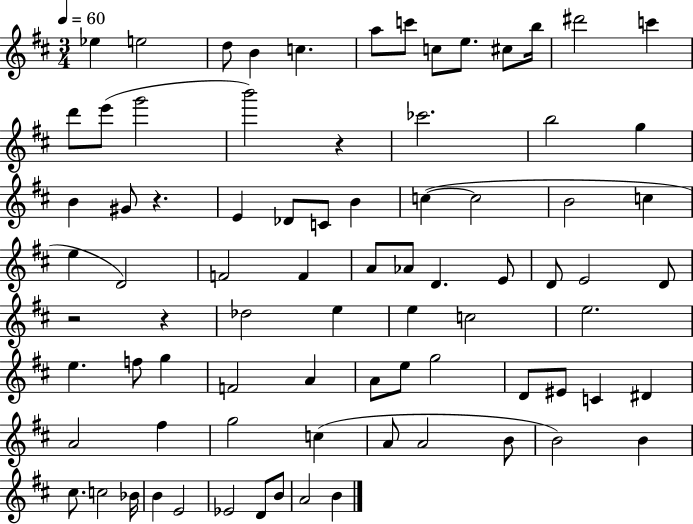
X:1
T:
M:3/4
L:1/8
Q:1/4=60
K:D
_e2 =e4 | d B2 =c3 | a =c' =c e3/2 ^c b/2 | ^d'4 =c'2 |
d' (e' g'4 | b'4) z2 | _c'6 | b4 g2 |
B2 ^G z3 | E2 _D =C B2 | (=c2- =c4 | B4 =c2 |
e2 D4) | =F4 =F2 | A _A D3 E | D E4 D |
z4 z2 | _d4 e2 | e2 =c4 | e6 |
e3 =f g2 | =F4 A2 | A e g4 | D ^E =C2 ^D2 |
A4 f2 | g4 (=c2 | A A4 B | B4) B2 |
c3/2 =c4 _B/2 | B2 E4 | _E4 D B | A4 B2 |]